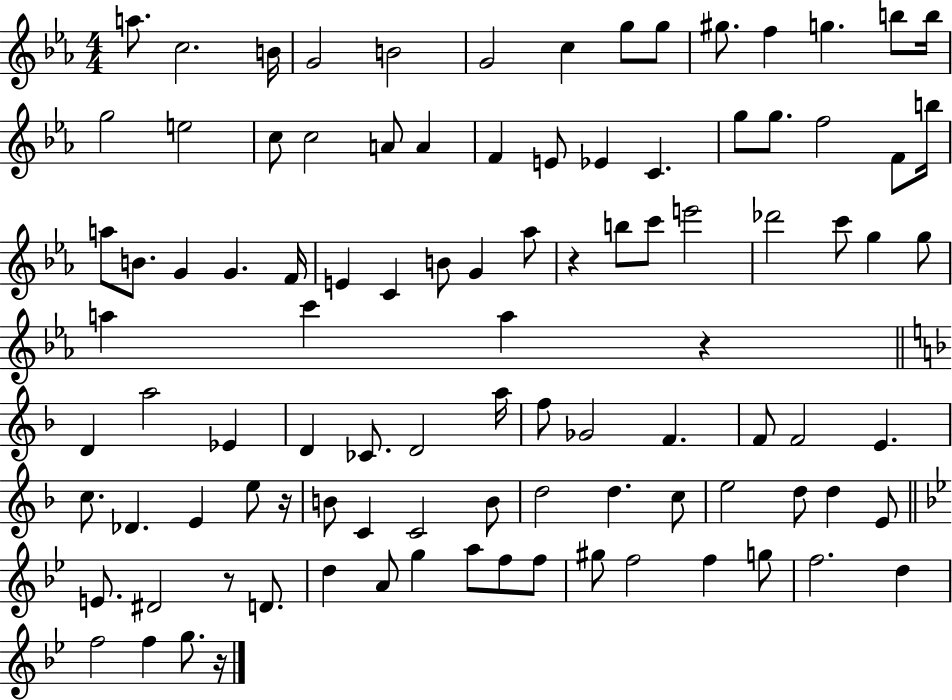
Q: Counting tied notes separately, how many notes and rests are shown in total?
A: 100